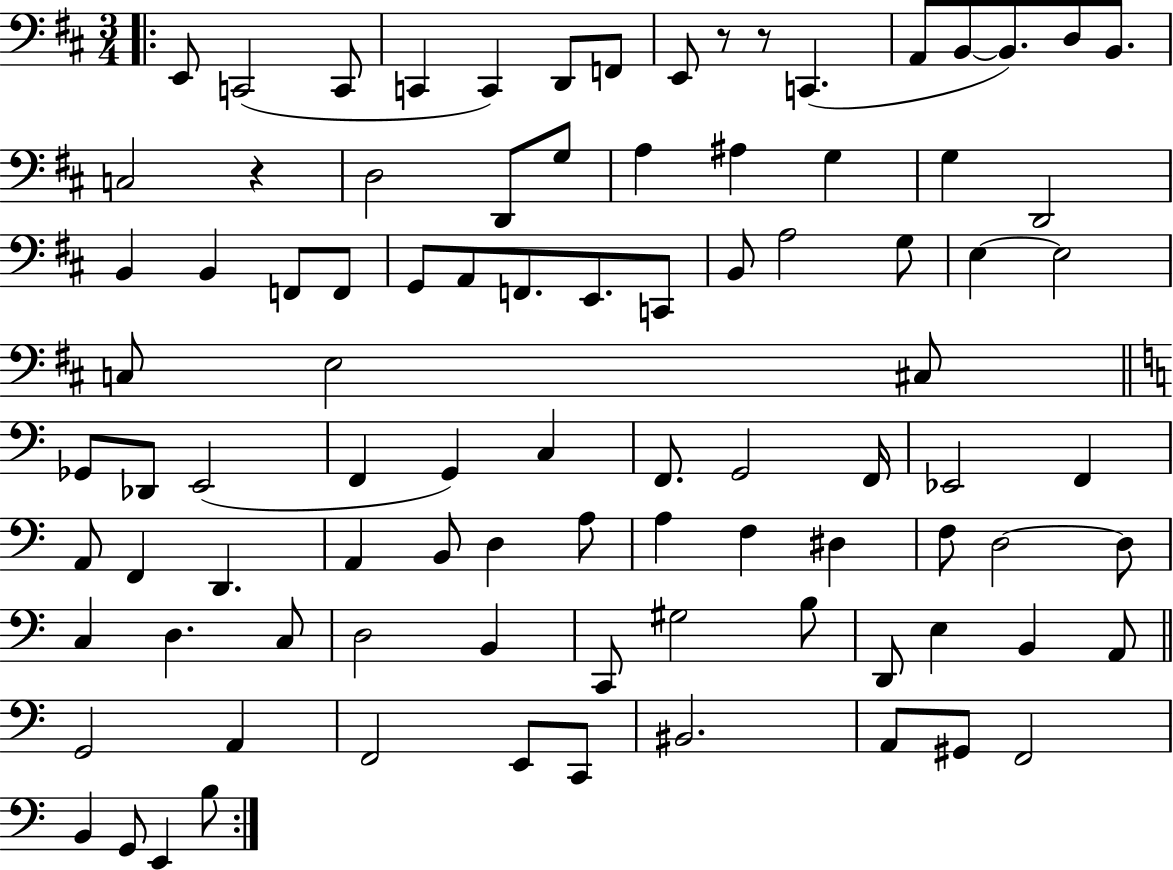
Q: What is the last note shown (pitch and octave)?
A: B3